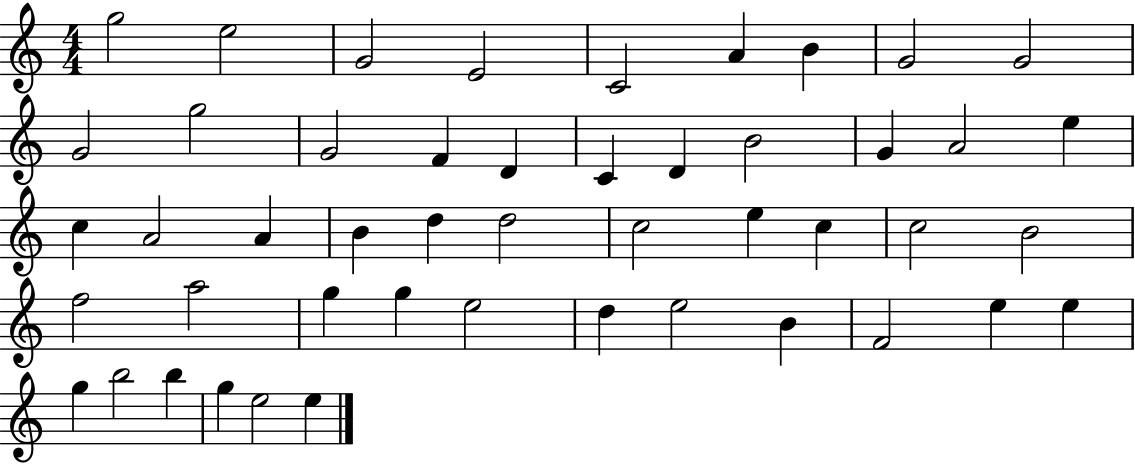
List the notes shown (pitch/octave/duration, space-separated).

G5/h E5/h G4/h E4/h C4/h A4/q B4/q G4/h G4/h G4/h G5/h G4/h F4/q D4/q C4/q D4/q B4/h G4/q A4/h E5/q C5/q A4/h A4/q B4/q D5/q D5/h C5/h E5/q C5/q C5/h B4/h F5/h A5/h G5/q G5/q E5/h D5/q E5/h B4/q F4/h E5/q E5/q G5/q B5/h B5/q G5/q E5/h E5/q